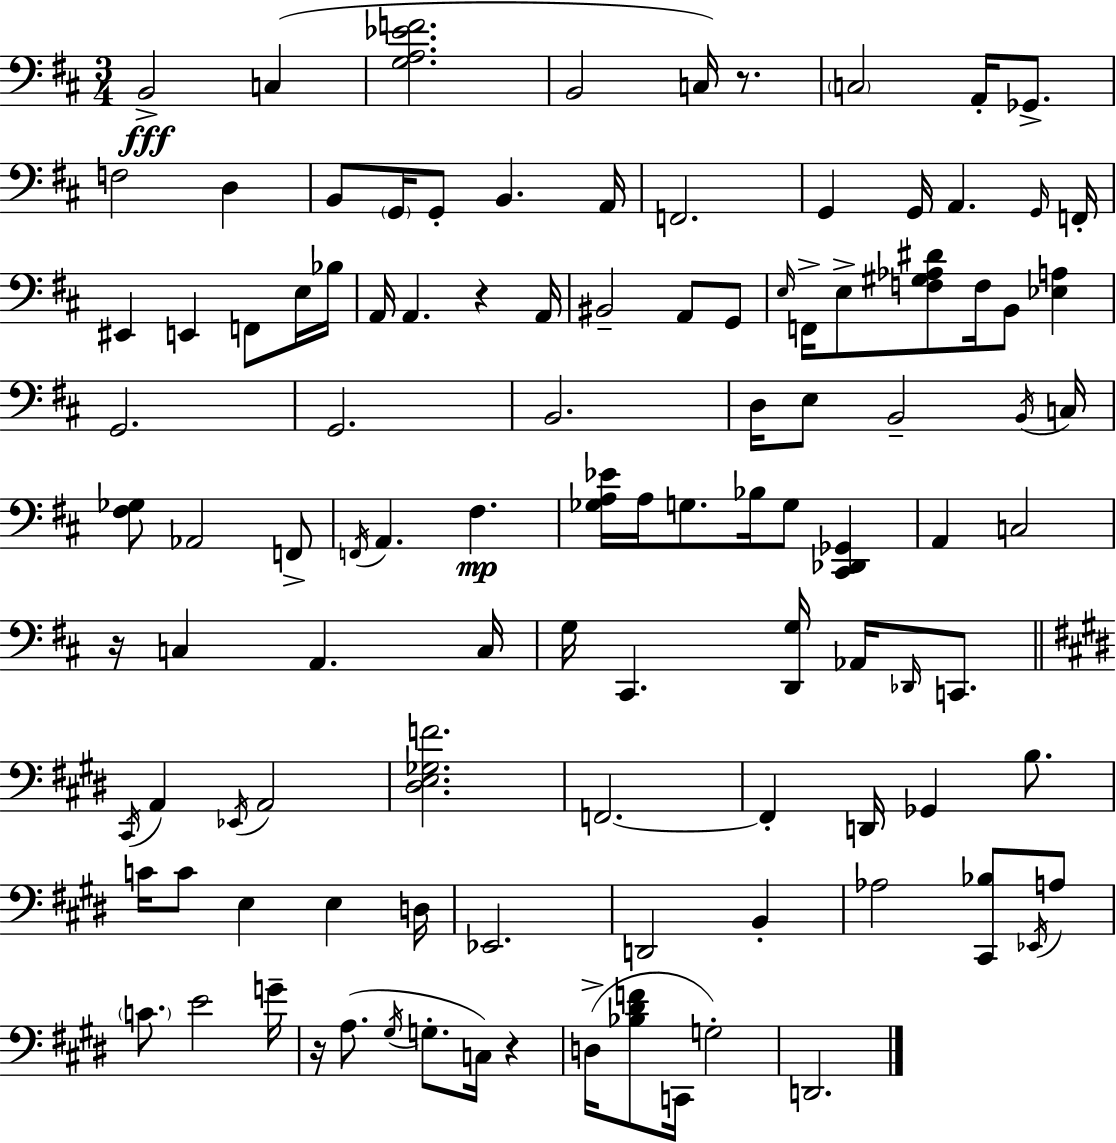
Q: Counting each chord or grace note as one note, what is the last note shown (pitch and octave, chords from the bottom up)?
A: D2